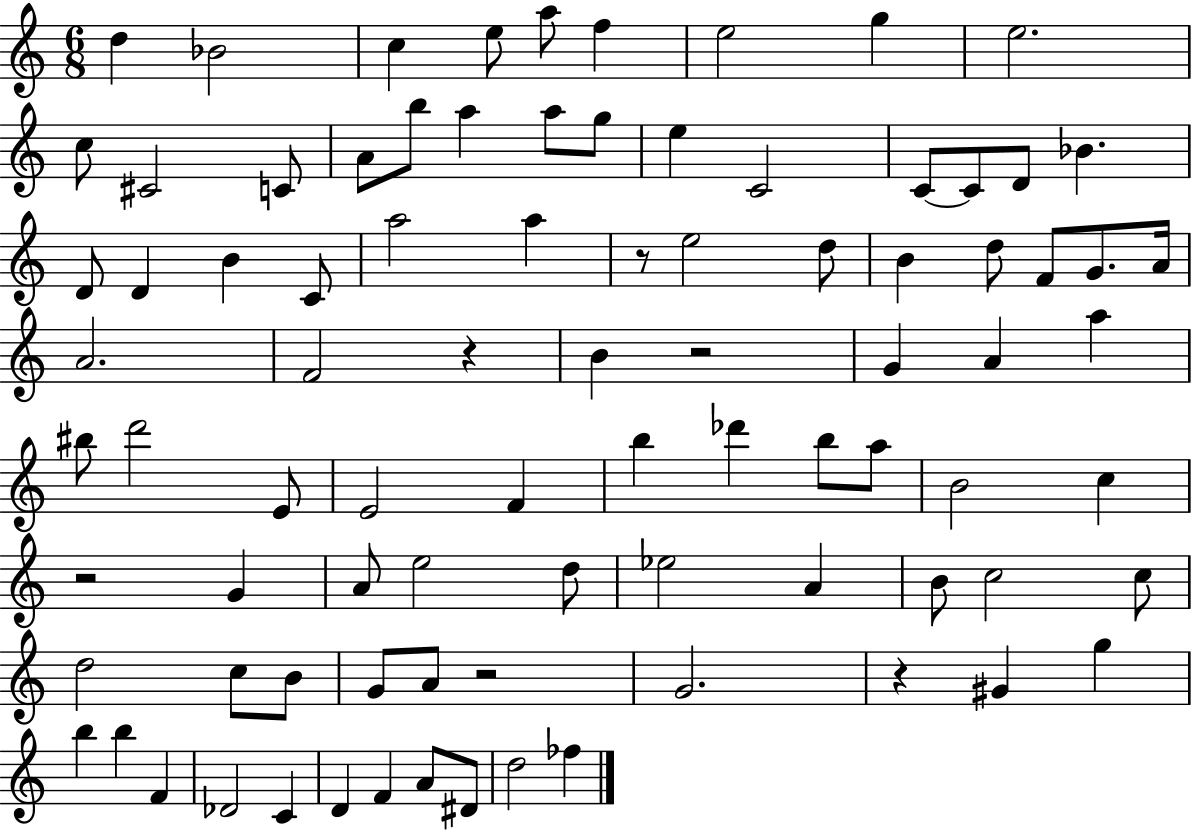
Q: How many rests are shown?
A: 6